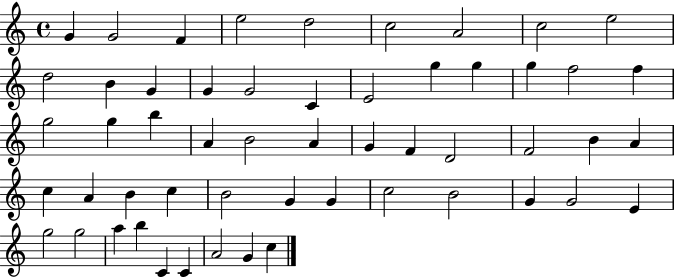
G4/q G4/h F4/q E5/h D5/h C5/h A4/h C5/h E5/h D5/h B4/q G4/q G4/q G4/h C4/q E4/h G5/q G5/q G5/q F5/h F5/q G5/h G5/q B5/q A4/q B4/h A4/q G4/q F4/q D4/h F4/h B4/q A4/q C5/q A4/q B4/q C5/q B4/h G4/q G4/q C5/h B4/h G4/q G4/h E4/q G5/h G5/h A5/q B5/q C4/q C4/q A4/h G4/q C5/q